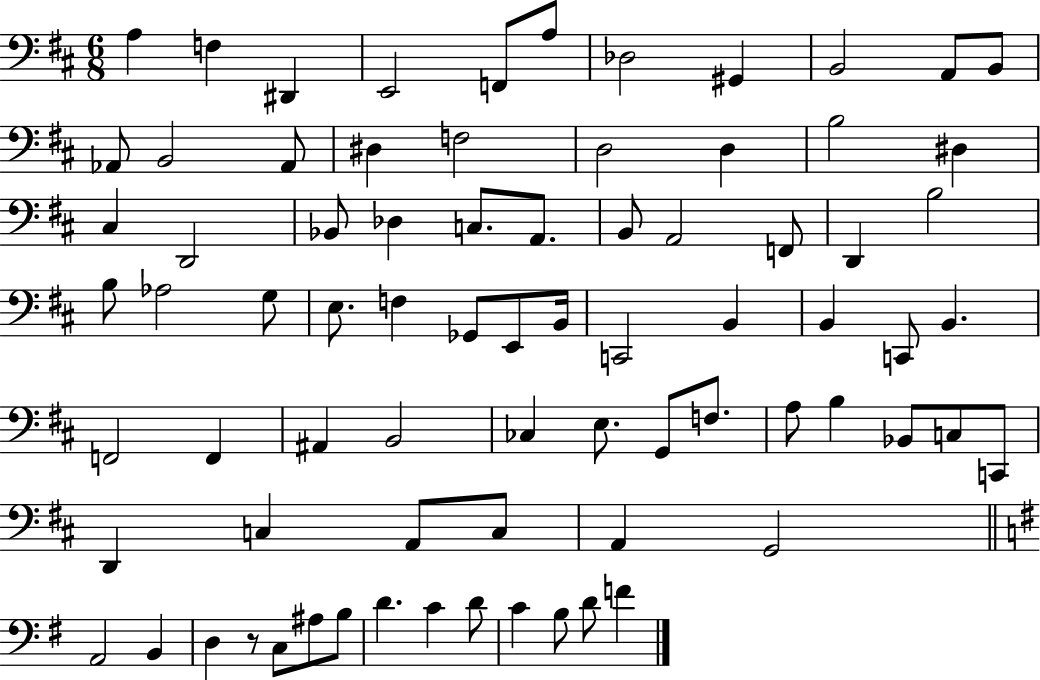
X:1
T:
M:6/8
L:1/8
K:D clef=bass
A,2 =F,2 ^D,,2 | E,,4 =F,, A, | _D,4 ^G,,2 | B,,4 A,, B,, |
_A,, B,,4 _A,, | ^D,2 =F,4 | D,4 D,2 | B,4 ^D,2 |
C,2 D,,4 | _B,, _D,2 =C,3/2 A,,3/2 | B,, A,,4 =F,, | D,,2 B,4 |
B, _A,4 G, | E,3/2 =F,2 _G,, E,, B,,/2 | =C,,4 B,,2 | B,,2 =C,, B,,3 |
=F,,4 =F,,2 | ^A,,2 B,,4 | _C,2 E,3/2 G,, =F,3/2 | A, B,2 _B,, =C, =C,, |
D,,2 =C,2 A,, =C, | A,,2 G,,4 ||
K:Em clef=bass
A,,4 B,,2 | D,2 z C, ^A, B, | D3 C2 D | C2 B, D =F2 |]